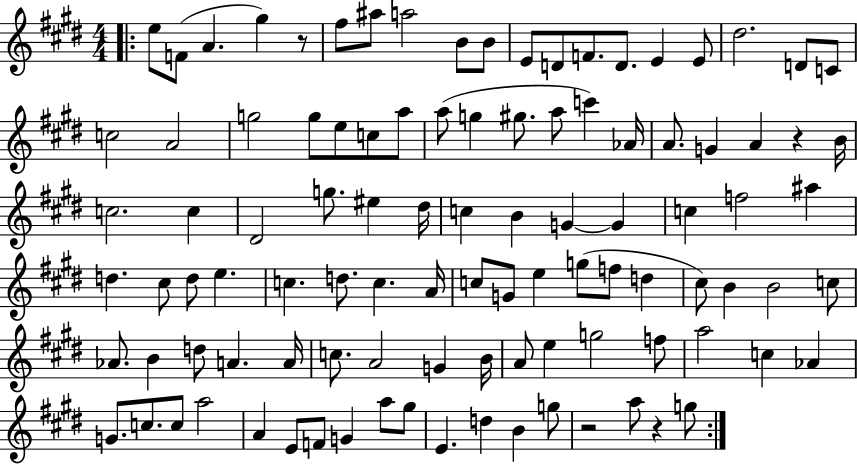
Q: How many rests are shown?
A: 4